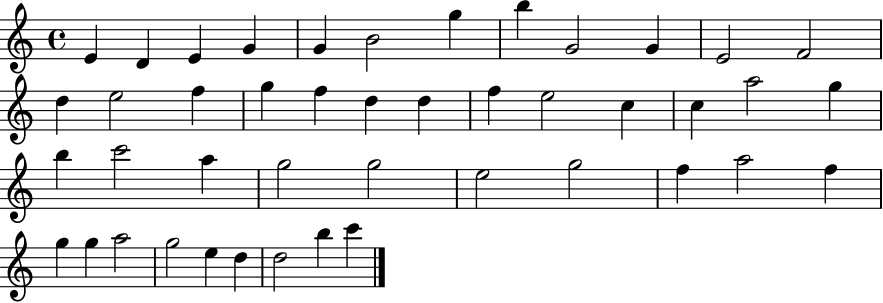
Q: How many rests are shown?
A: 0